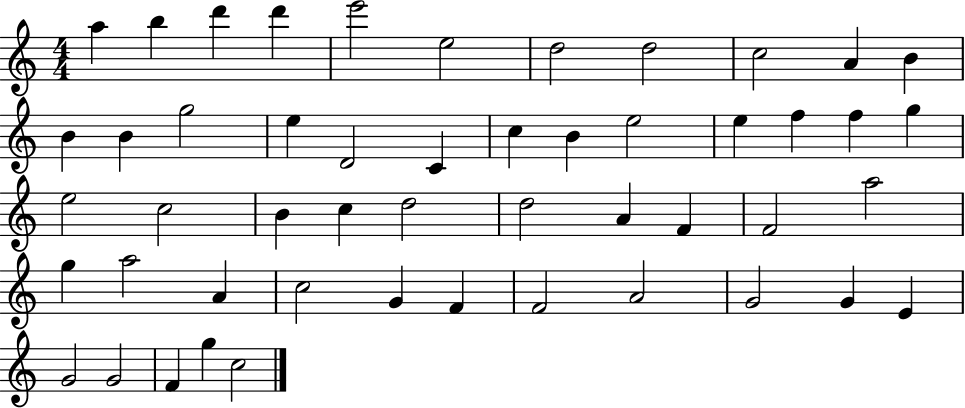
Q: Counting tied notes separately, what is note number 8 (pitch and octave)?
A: D5